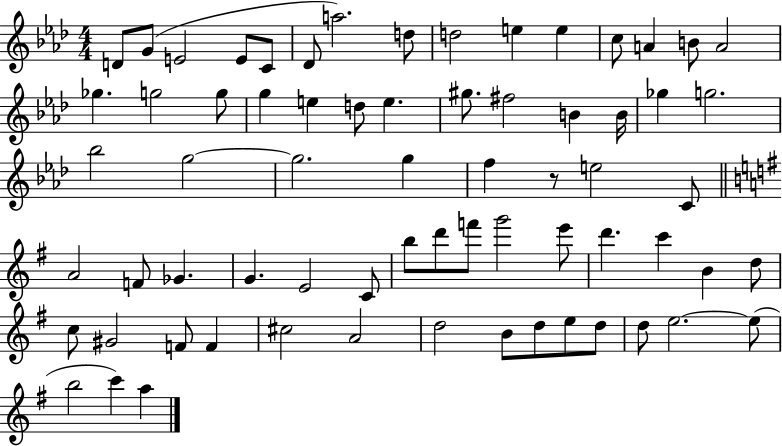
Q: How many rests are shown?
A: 1